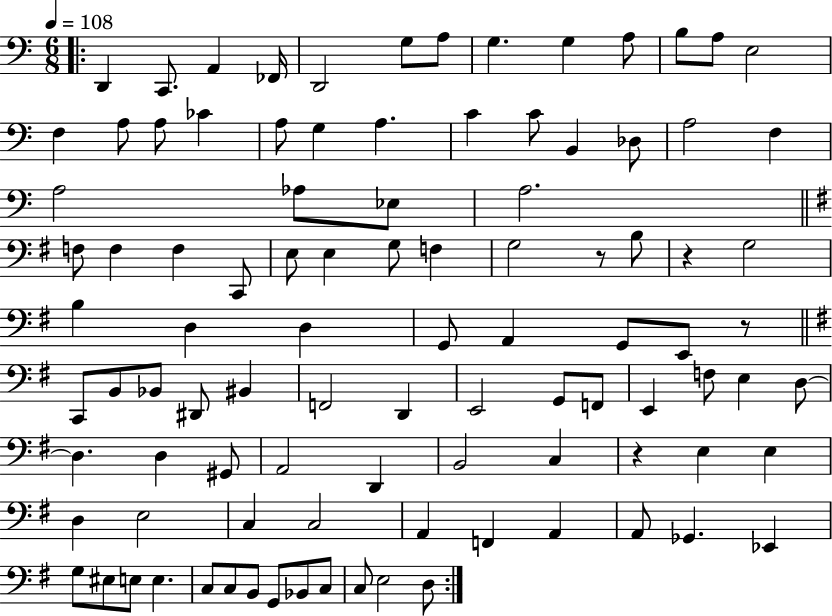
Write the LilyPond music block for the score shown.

{
  \clef bass
  \numericTimeSignature
  \time 6/8
  \key c \major
  \tempo 4 = 108
  \repeat volta 2 { \bar ".|:" d,4 c,8. a,4 fes,16 | d,2 g8 a8 | g4. g4 a8 | b8 a8 e2 | \break f4 a8 a8 ces'4 | a8 g4 a4. | c'4 c'8 b,4 des8 | a2 f4 | \break a2 aes8 ees8 | a2. | \bar "||" \break \key g \major f8 f4 f4 c,8 | e8 e4 g8 f4 | g2 r8 b8 | r4 g2 | \break b4 d4 d4 | g,8 a,4 g,8 e,8 r8 | \bar "||" \break \key g \major c,8 b,8 bes,8 dis,8 bis,4 | f,2 d,4 | e,2 g,8 f,8 | e,4 f8 e4 d8~ | \break d4. d4 gis,8 | a,2 d,4 | b,2 c4 | r4 e4 e4 | \break d4 e2 | c4 c2 | a,4 f,4 a,4 | a,8 ges,4. ees,4 | \break g8 eis8 e8 e4. | c8 c8 b,8 g,8 bes,8 c8 | c8 e2 d8 | }
}